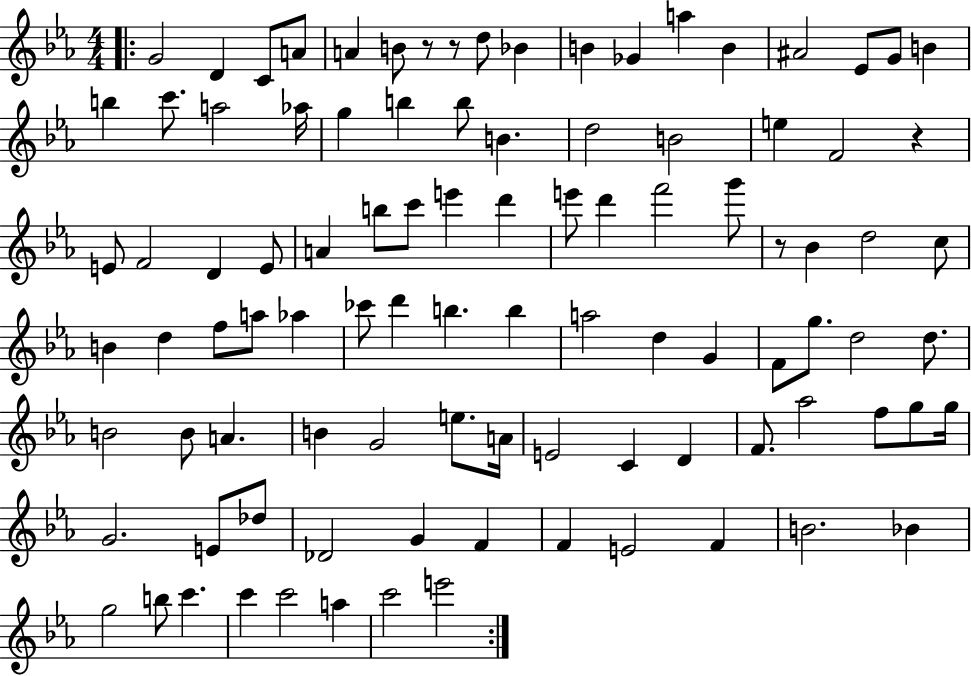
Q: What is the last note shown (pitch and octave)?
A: E6